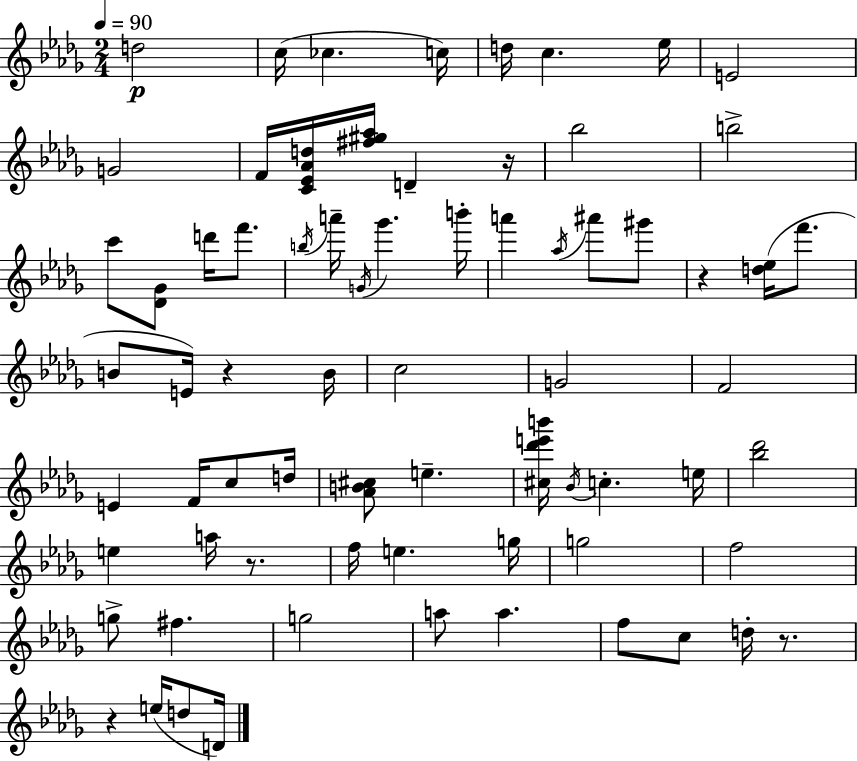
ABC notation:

X:1
T:
M:2/4
L:1/8
Q:1/4=90
K:Bbm
!p!=d4 | (c/2 _c3 =c/2) | =d/2 c3 e/2 | =E4 |
=G4 | F/2 [CEA=d]/2 [^f^ga]/2 !tenuto!=D2 z/2 | b4 | !accent!=b4 |
c' [DG] =d'/2 f'3/2 | {/=b/2} !tenuto!=a'/2 {/=G/2} _g'3 .=b'/2 | =a'2 {/_a/2} ^a' ^g' | z2 ([=de]/2 f'3/2 |
=B =E/2) z2 =B/2 | c4 | =G4 | F4 |
=E2 F/2 c =d/2 | [A=B^c] !tenuto!=e3 | [^cd'=e'=b']/2 {/_B/2} .=c3 =e/2 | [bd']4 |
=e2 =a/2 z3/2 | f/2 =e3 =g/2 | =g4 | f4 |
!accent!=g ^f3 | =g4 | =a =a3 | f c .=d/2 z3/2 |
z2 (=e/2 =d =D/2) |]